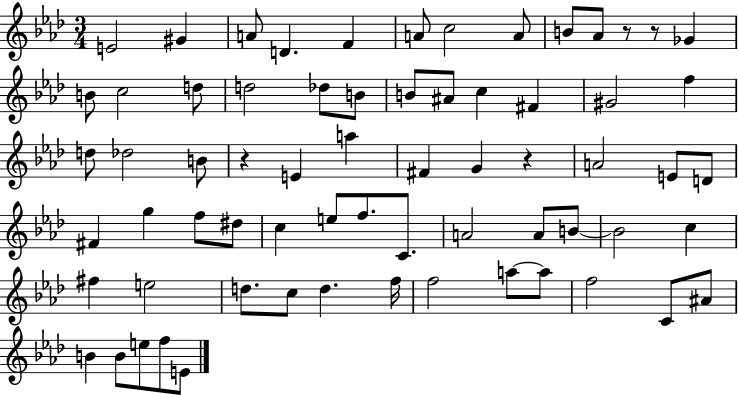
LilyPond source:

{
  \clef treble
  \numericTimeSignature
  \time 3/4
  \key aes \major
  e'2 gis'4 | a'8 d'4. f'4 | a'8 c''2 a'8 | b'8 aes'8 r8 r8 ges'4 | \break b'8 c''2 d''8 | d''2 des''8 b'8 | b'8 ais'8 c''4 fis'4 | gis'2 f''4 | \break d''8 des''2 b'8 | r4 e'4 a''4 | fis'4 g'4 r4 | a'2 e'8 d'8 | \break fis'4 g''4 f''8 dis''8 | c''4 e''8 f''8. c'8. | a'2 a'8 b'8~ | b'2 c''4 | \break fis''4 e''2 | d''8. c''8 d''4. f''16 | f''2 a''8~ a''8 | f''2 c'8 ais'8 | \break b'4 b'8 e''8 f''8 e'8 | \bar "|."
}